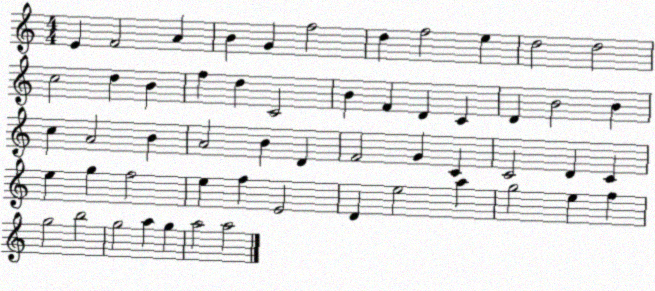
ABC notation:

X:1
T:
M:4/4
L:1/8
K:C
E2 F4 A2 | B2 G2 f4 | d2 f4 e2 | d4 d4 |
c4 d2 B2 | f2 d2 C4 | B2 F2 D2 C2 | D2 B4 B2 |
c2 A4 B2 | A4 B2 D2 | F4 G2 C2 | C4 D2 C2 |
e2 g2 f4 | e2 f2 E4 | D2 e4 a2 | g4 e2 f2 |
g4 b4 | g4 a2 g2 | a4 a4 |]